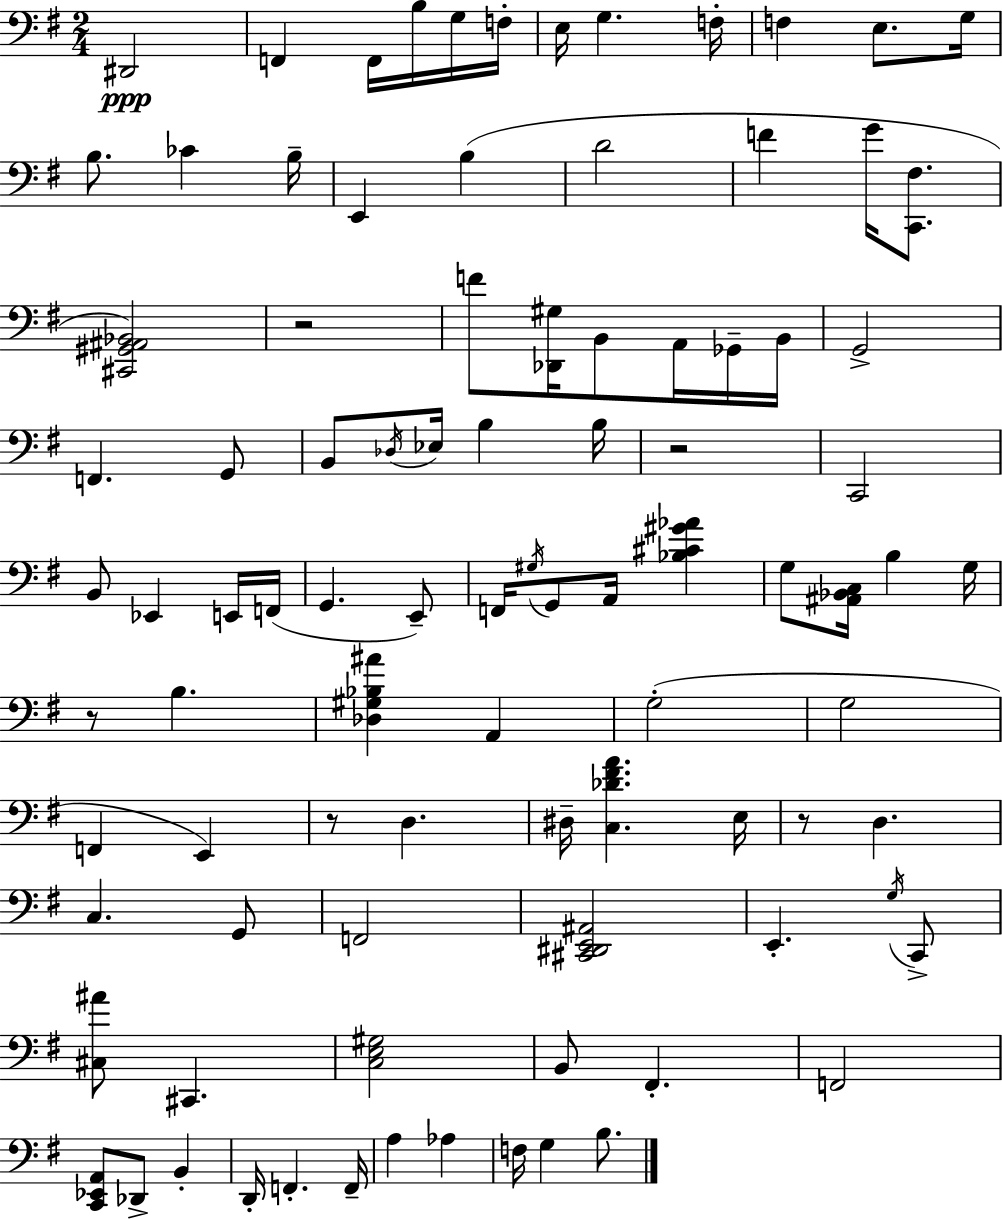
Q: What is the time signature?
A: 2/4